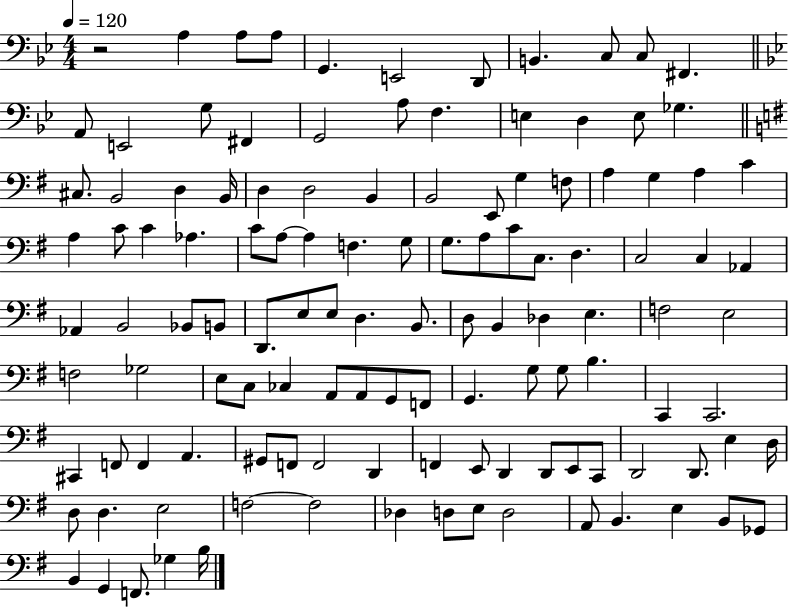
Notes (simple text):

R/h A3/q A3/e A3/e G2/q. E2/h D2/e B2/q. C3/e C3/e F#2/q. A2/e E2/h G3/e F#2/q G2/h A3/e F3/q. E3/q D3/q E3/e Gb3/q. C#3/e. B2/h D3/q B2/s D3/q D3/h B2/q B2/h E2/e G3/q F3/e A3/q G3/q A3/q C4/q A3/q C4/e C4/q Ab3/q. C4/e A3/e A3/q F3/q. G3/e G3/e. A3/e C4/e C3/e. D3/q. C3/h C3/q Ab2/q Ab2/q B2/h Bb2/e B2/e D2/e. E3/e E3/e D3/q. B2/e. D3/e B2/q Db3/q E3/q. F3/h E3/h F3/h Gb3/h E3/e C3/e Cb3/q A2/e A2/e G2/e F2/e G2/q. G3/e G3/e B3/q. C2/q C2/h. C#2/q F2/e F2/q A2/q. G#2/e F2/e F2/h D2/q F2/q E2/e D2/q D2/e E2/e C2/e D2/h D2/e. E3/q D3/s D3/e D3/q. E3/h F3/h F3/h Db3/q D3/e E3/e D3/h A2/e B2/q. E3/q B2/e Gb2/e B2/q G2/q F2/e. Gb3/q B3/s